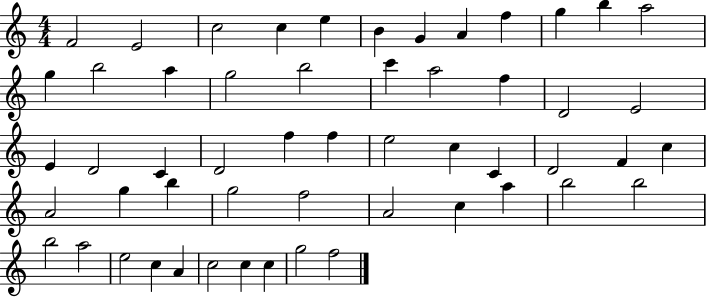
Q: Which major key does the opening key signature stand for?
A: C major